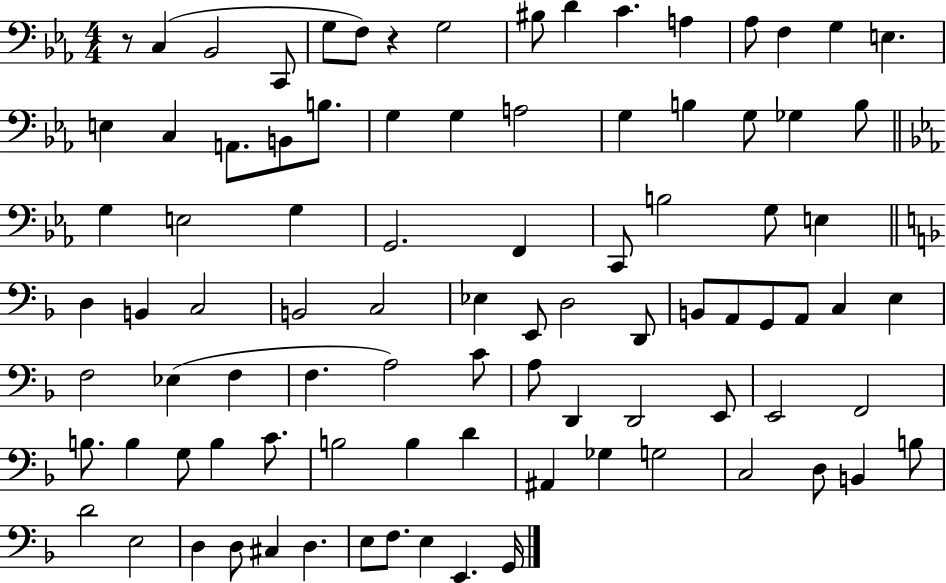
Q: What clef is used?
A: bass